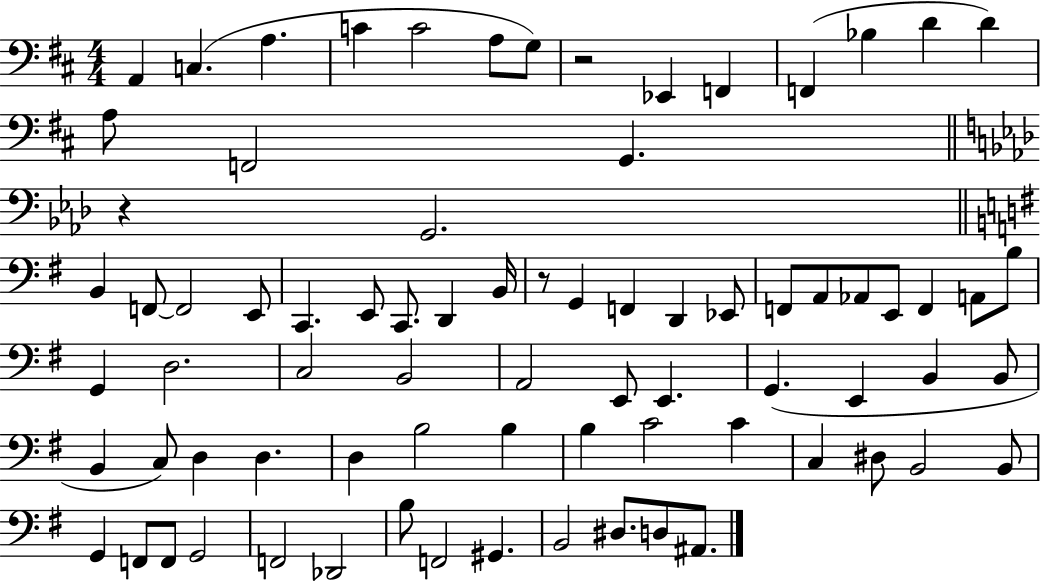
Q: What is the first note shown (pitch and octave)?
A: A2